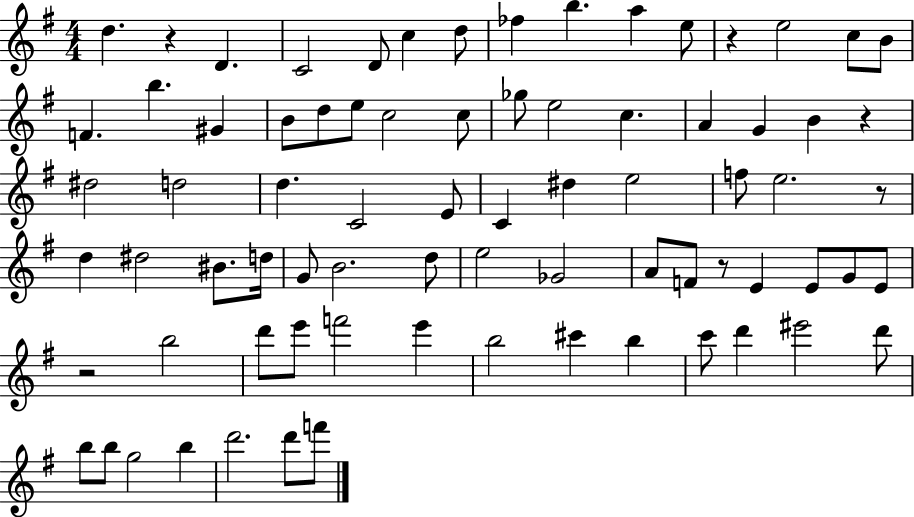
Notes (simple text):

D5/q. R/q D4/q. C4/h D4/e C5/q D5/e Fb5/q B5/q. A5/q E5/e R/q E5/h C5/e B4/e F4/q. B5/q. G#4/q B4/e D5/e E5/e C5/h C5/e Gb5/e E5/h C5/q. A4/q G4/q B4/q R/q D#5/h D5/h D5/q. C4/h E4/e C4/q D#5/q E5/h F5/e E5/h. R/e D5/q D#5/h B#4/e. D5/s G4/e B4/h. D5/e E5/h Gb4/h A4/e F4/e R/e E4/q E4/e G4/e E4/e R/h B5/h D6/e E6/e F6/h E6/q B5/h C#6/q B5/q C6/e D6/q E#6/h D6/e B5/e B5/e G5/h B5/q D6/h. D6/e F6/e